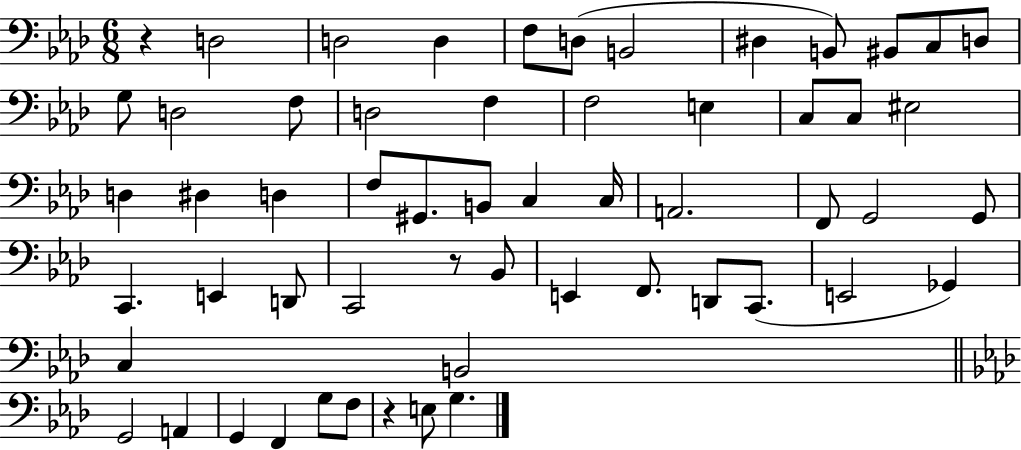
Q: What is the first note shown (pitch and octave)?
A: D3